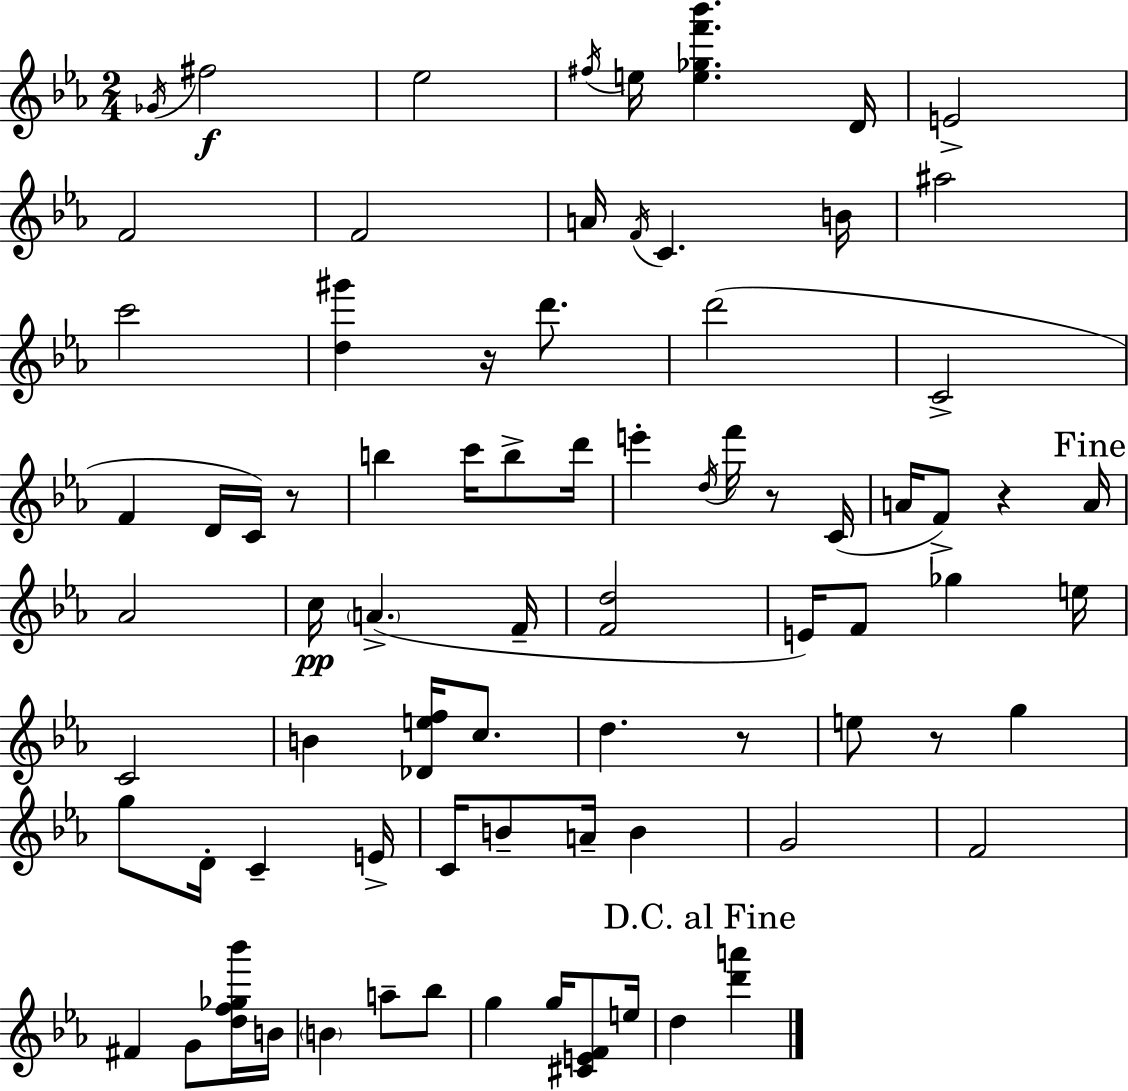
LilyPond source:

{
  \clef treble
  \numericTimeSignature
  \time 2/4
  \key c \minor
  \acciaccatura { ges'16 }\f fis''2 | ees''2 | \acciaccatura { fis''16 } e''16 <e'' ges'' f''' bes'''>4. d'16 | e'2-> | \break f'2 | f'2 | a'16 \acciaccatura { f'16 } c'4. b'16 | ais''2 | \break c'''2 | <d'' gis'''>4 r16 d'''8. | d'''2( | c'2-> | \break f'4 d'16 c'16) r8 | b''4 c'''16 b''8-> d'''16 | e'''4-. \acciaccatura { d''16 } f'''16 r8 c'16( | a'16 f'8->) r4 a'16 | \break \once \override Score.RehearsalMark.break-visibility = #begin-of-line-invisible \once \override Score.RehearsalMark.self-alignment-X = #RIGHT \mark "Fine" aes'2 | c''16\pp \parenthesize a'4.->( f'16-- | <f' d''>2 | e'16) f'8 ges''4 e''16 | \break c'2 | b'4 <des' e'' f''>16 c''8. | d''4. r8 | e''8 r8 g''4 | \break g''8 d'16-. c'4-- e'16-> | c'16 b'8-- a'16-- b'4 | g'2 | f'2 | \break fis'4 g'8 <d'' f'' ges'' bes'''>16 b'16 | \parenthesize b'4 a''8-- bes''8 | g''4 g''16 <cis' e' f'>8 e''16 | d''4 <d''' a'''>4 | \break \once \override Score.RehearsalMark.break-visibility = #begin-of-line-invisible \once \override Score.RehearsalMark.self-alignment-X = #RIGHT \mark "D.C. al Fine" \bar "|."
}